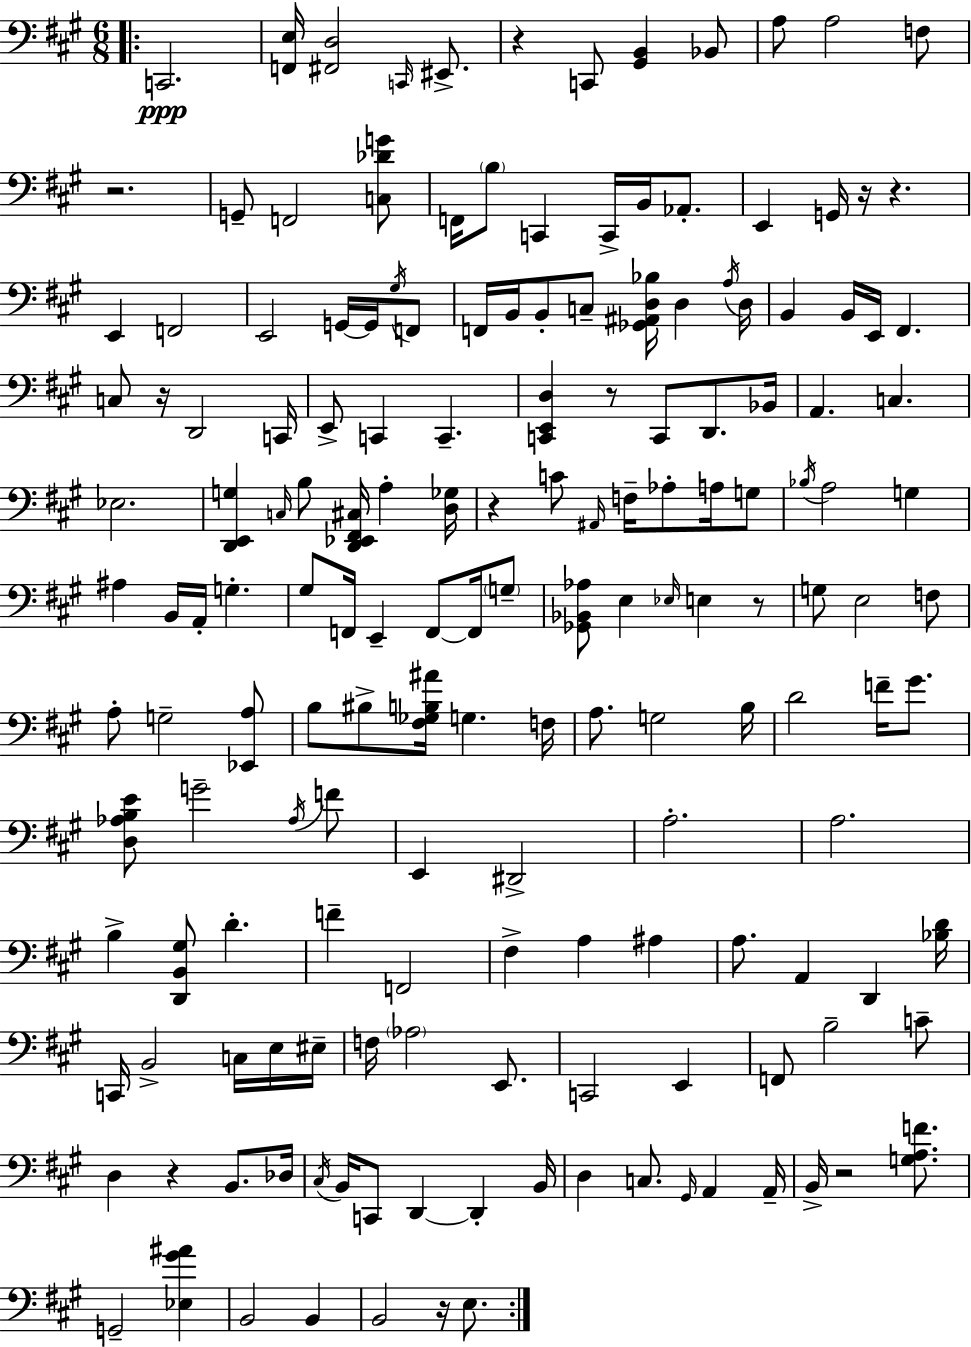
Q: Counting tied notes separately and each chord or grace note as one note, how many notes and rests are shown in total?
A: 166